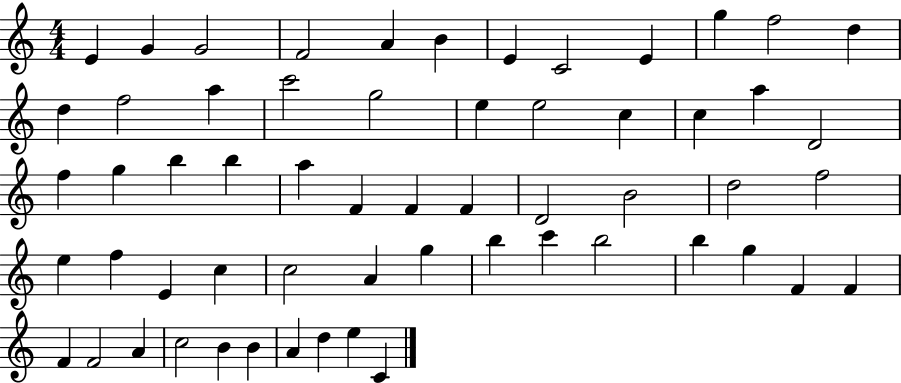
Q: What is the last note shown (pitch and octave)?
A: C4